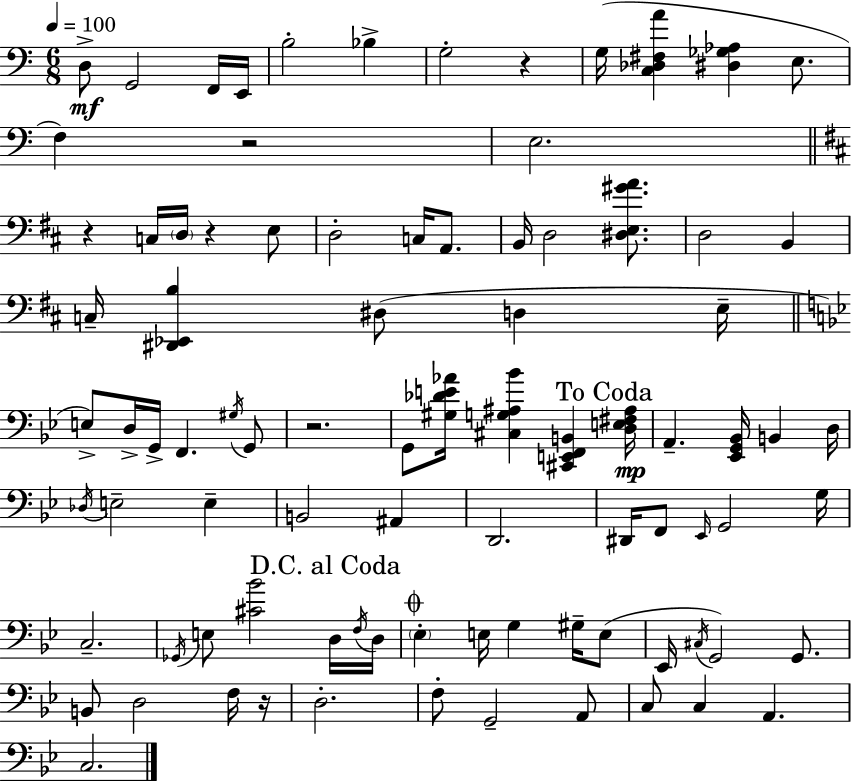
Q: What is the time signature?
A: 6/8